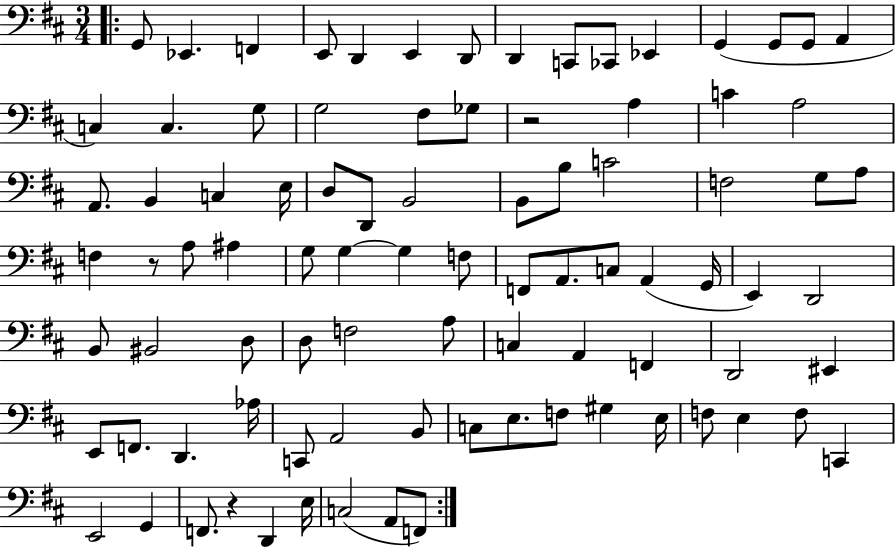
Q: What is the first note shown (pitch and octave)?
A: G2